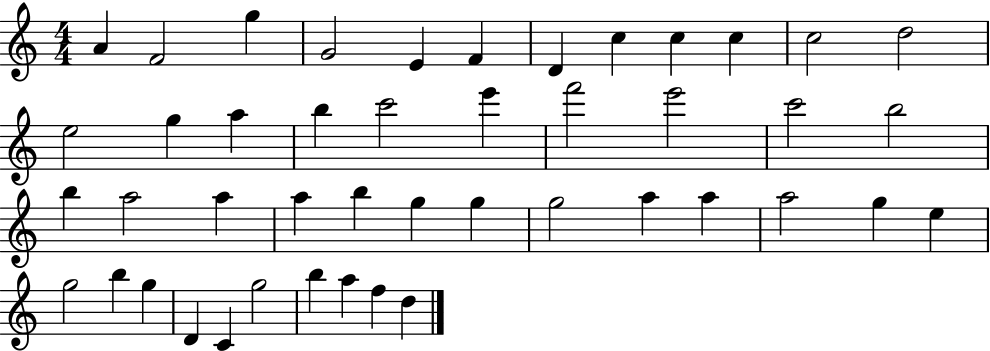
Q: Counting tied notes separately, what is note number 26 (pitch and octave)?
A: A5